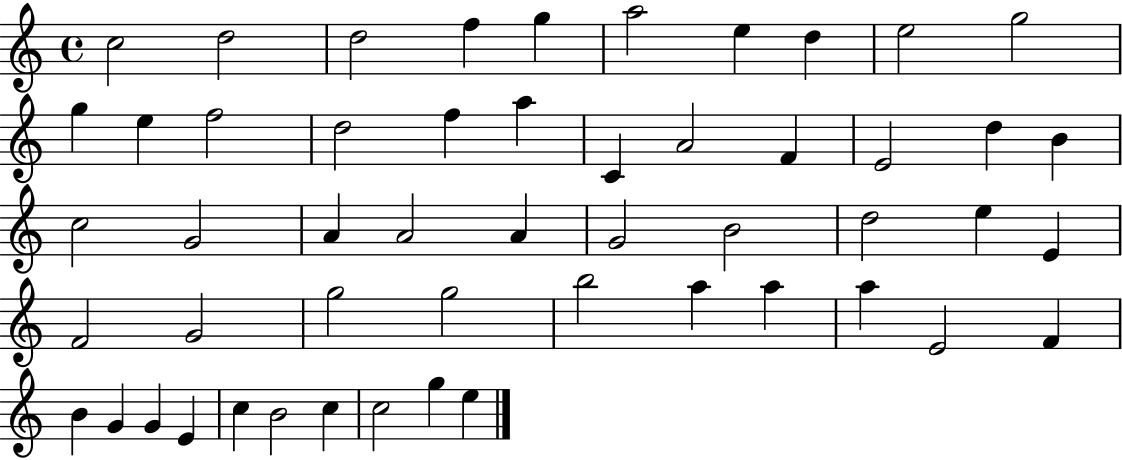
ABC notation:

X:1
T:
M:C
L:1/8
K:C
c4 d4 | d4 f2 g2 | a4 e2 d2 | e4 g4 |
g2 e2 f4 | d4 f2 a2 | C2 A4 F2 | E4 d2 B2 |
c4 G4 | A2 A4 A2 | G4 B4 | d4 e2 E2 |
F4 G4 | g4 g4 | b4 a2 a2 | a2 E4 F2 |
B2 G2 G2 E2 | c2 B4 c2 | c4 g2 e2 |]